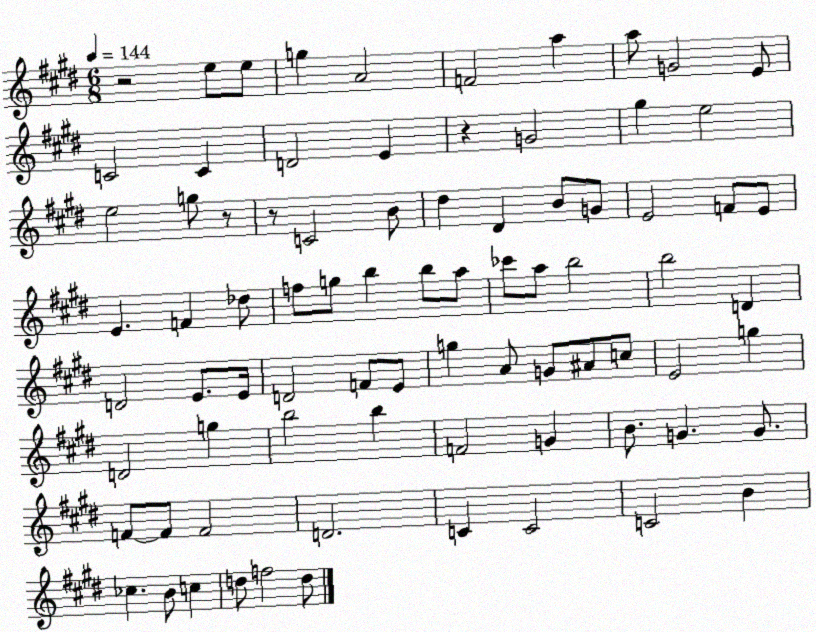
X:1
T:
M:6/8
L:1/8
Q:1/4=144
K:E
z4 e e | =g2 A4 | =F4 a2 | a =G4 E |
=C4 =C2 | =D4 E2 | z2 =G4 | g2 e4 |
e4 =g z | z =C4 B | d2 D2 B =G | E4 =F E |
E3 =F2 _d | =f =g b2 b a | _c' a b4 | b4 =D2 |
=D4 E3/2 E/2 | =D4 =F E | =g2 A =G ^A =c | E4 =g2 |
=D4 =g2 | b4 b2 | =F4 =G2 | B3/2 =G3 =G3/2 |
=F- =F =F4 | =D6 | =C2 =C4 | =C4 B2 |
_c3 B =c2 | =d =f4 =d |]